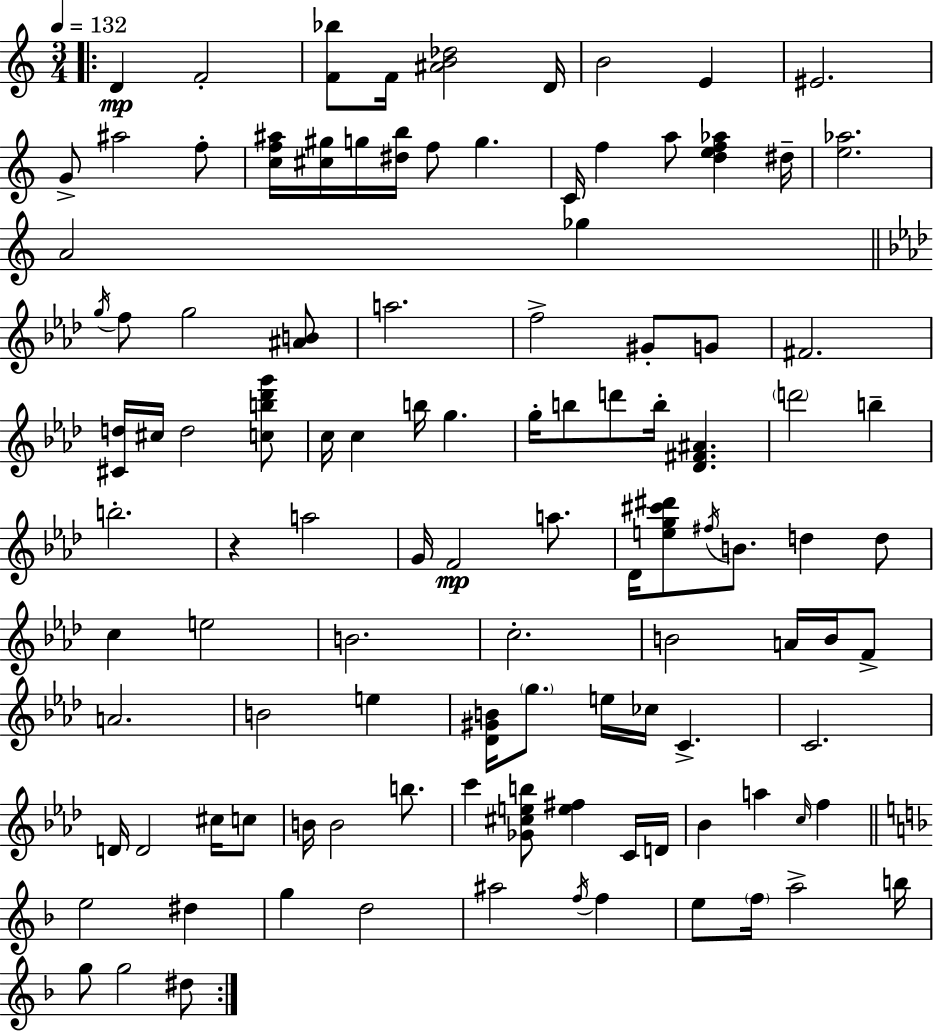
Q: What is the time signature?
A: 3/4